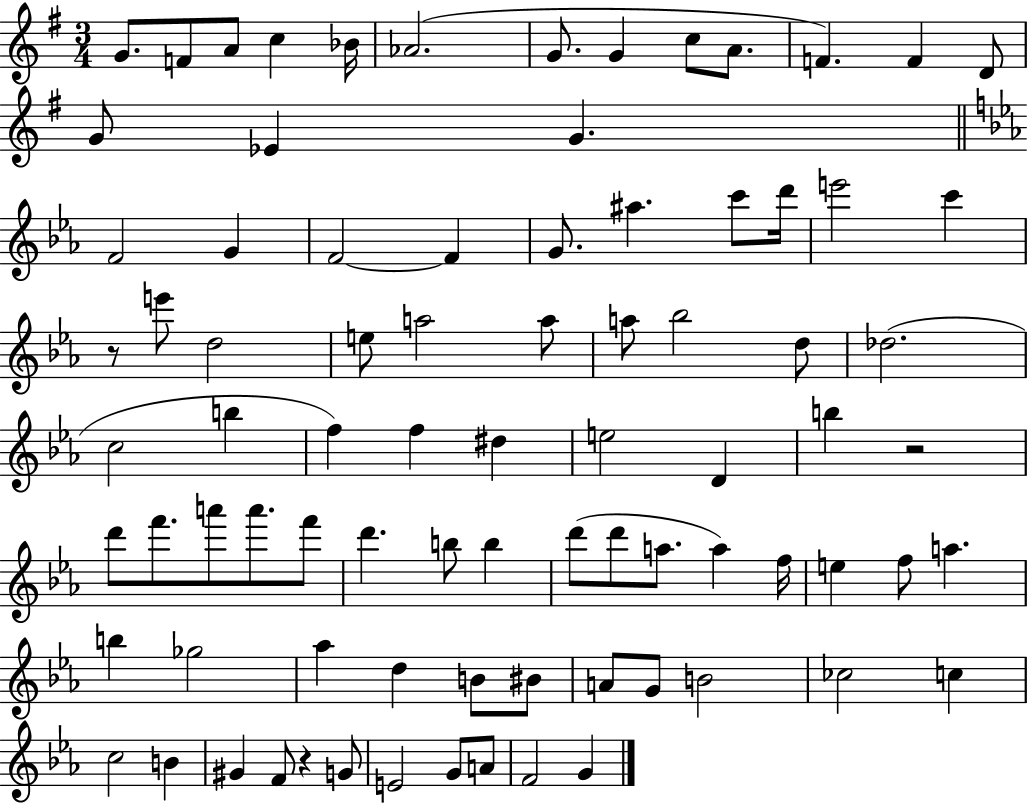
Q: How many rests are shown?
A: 3